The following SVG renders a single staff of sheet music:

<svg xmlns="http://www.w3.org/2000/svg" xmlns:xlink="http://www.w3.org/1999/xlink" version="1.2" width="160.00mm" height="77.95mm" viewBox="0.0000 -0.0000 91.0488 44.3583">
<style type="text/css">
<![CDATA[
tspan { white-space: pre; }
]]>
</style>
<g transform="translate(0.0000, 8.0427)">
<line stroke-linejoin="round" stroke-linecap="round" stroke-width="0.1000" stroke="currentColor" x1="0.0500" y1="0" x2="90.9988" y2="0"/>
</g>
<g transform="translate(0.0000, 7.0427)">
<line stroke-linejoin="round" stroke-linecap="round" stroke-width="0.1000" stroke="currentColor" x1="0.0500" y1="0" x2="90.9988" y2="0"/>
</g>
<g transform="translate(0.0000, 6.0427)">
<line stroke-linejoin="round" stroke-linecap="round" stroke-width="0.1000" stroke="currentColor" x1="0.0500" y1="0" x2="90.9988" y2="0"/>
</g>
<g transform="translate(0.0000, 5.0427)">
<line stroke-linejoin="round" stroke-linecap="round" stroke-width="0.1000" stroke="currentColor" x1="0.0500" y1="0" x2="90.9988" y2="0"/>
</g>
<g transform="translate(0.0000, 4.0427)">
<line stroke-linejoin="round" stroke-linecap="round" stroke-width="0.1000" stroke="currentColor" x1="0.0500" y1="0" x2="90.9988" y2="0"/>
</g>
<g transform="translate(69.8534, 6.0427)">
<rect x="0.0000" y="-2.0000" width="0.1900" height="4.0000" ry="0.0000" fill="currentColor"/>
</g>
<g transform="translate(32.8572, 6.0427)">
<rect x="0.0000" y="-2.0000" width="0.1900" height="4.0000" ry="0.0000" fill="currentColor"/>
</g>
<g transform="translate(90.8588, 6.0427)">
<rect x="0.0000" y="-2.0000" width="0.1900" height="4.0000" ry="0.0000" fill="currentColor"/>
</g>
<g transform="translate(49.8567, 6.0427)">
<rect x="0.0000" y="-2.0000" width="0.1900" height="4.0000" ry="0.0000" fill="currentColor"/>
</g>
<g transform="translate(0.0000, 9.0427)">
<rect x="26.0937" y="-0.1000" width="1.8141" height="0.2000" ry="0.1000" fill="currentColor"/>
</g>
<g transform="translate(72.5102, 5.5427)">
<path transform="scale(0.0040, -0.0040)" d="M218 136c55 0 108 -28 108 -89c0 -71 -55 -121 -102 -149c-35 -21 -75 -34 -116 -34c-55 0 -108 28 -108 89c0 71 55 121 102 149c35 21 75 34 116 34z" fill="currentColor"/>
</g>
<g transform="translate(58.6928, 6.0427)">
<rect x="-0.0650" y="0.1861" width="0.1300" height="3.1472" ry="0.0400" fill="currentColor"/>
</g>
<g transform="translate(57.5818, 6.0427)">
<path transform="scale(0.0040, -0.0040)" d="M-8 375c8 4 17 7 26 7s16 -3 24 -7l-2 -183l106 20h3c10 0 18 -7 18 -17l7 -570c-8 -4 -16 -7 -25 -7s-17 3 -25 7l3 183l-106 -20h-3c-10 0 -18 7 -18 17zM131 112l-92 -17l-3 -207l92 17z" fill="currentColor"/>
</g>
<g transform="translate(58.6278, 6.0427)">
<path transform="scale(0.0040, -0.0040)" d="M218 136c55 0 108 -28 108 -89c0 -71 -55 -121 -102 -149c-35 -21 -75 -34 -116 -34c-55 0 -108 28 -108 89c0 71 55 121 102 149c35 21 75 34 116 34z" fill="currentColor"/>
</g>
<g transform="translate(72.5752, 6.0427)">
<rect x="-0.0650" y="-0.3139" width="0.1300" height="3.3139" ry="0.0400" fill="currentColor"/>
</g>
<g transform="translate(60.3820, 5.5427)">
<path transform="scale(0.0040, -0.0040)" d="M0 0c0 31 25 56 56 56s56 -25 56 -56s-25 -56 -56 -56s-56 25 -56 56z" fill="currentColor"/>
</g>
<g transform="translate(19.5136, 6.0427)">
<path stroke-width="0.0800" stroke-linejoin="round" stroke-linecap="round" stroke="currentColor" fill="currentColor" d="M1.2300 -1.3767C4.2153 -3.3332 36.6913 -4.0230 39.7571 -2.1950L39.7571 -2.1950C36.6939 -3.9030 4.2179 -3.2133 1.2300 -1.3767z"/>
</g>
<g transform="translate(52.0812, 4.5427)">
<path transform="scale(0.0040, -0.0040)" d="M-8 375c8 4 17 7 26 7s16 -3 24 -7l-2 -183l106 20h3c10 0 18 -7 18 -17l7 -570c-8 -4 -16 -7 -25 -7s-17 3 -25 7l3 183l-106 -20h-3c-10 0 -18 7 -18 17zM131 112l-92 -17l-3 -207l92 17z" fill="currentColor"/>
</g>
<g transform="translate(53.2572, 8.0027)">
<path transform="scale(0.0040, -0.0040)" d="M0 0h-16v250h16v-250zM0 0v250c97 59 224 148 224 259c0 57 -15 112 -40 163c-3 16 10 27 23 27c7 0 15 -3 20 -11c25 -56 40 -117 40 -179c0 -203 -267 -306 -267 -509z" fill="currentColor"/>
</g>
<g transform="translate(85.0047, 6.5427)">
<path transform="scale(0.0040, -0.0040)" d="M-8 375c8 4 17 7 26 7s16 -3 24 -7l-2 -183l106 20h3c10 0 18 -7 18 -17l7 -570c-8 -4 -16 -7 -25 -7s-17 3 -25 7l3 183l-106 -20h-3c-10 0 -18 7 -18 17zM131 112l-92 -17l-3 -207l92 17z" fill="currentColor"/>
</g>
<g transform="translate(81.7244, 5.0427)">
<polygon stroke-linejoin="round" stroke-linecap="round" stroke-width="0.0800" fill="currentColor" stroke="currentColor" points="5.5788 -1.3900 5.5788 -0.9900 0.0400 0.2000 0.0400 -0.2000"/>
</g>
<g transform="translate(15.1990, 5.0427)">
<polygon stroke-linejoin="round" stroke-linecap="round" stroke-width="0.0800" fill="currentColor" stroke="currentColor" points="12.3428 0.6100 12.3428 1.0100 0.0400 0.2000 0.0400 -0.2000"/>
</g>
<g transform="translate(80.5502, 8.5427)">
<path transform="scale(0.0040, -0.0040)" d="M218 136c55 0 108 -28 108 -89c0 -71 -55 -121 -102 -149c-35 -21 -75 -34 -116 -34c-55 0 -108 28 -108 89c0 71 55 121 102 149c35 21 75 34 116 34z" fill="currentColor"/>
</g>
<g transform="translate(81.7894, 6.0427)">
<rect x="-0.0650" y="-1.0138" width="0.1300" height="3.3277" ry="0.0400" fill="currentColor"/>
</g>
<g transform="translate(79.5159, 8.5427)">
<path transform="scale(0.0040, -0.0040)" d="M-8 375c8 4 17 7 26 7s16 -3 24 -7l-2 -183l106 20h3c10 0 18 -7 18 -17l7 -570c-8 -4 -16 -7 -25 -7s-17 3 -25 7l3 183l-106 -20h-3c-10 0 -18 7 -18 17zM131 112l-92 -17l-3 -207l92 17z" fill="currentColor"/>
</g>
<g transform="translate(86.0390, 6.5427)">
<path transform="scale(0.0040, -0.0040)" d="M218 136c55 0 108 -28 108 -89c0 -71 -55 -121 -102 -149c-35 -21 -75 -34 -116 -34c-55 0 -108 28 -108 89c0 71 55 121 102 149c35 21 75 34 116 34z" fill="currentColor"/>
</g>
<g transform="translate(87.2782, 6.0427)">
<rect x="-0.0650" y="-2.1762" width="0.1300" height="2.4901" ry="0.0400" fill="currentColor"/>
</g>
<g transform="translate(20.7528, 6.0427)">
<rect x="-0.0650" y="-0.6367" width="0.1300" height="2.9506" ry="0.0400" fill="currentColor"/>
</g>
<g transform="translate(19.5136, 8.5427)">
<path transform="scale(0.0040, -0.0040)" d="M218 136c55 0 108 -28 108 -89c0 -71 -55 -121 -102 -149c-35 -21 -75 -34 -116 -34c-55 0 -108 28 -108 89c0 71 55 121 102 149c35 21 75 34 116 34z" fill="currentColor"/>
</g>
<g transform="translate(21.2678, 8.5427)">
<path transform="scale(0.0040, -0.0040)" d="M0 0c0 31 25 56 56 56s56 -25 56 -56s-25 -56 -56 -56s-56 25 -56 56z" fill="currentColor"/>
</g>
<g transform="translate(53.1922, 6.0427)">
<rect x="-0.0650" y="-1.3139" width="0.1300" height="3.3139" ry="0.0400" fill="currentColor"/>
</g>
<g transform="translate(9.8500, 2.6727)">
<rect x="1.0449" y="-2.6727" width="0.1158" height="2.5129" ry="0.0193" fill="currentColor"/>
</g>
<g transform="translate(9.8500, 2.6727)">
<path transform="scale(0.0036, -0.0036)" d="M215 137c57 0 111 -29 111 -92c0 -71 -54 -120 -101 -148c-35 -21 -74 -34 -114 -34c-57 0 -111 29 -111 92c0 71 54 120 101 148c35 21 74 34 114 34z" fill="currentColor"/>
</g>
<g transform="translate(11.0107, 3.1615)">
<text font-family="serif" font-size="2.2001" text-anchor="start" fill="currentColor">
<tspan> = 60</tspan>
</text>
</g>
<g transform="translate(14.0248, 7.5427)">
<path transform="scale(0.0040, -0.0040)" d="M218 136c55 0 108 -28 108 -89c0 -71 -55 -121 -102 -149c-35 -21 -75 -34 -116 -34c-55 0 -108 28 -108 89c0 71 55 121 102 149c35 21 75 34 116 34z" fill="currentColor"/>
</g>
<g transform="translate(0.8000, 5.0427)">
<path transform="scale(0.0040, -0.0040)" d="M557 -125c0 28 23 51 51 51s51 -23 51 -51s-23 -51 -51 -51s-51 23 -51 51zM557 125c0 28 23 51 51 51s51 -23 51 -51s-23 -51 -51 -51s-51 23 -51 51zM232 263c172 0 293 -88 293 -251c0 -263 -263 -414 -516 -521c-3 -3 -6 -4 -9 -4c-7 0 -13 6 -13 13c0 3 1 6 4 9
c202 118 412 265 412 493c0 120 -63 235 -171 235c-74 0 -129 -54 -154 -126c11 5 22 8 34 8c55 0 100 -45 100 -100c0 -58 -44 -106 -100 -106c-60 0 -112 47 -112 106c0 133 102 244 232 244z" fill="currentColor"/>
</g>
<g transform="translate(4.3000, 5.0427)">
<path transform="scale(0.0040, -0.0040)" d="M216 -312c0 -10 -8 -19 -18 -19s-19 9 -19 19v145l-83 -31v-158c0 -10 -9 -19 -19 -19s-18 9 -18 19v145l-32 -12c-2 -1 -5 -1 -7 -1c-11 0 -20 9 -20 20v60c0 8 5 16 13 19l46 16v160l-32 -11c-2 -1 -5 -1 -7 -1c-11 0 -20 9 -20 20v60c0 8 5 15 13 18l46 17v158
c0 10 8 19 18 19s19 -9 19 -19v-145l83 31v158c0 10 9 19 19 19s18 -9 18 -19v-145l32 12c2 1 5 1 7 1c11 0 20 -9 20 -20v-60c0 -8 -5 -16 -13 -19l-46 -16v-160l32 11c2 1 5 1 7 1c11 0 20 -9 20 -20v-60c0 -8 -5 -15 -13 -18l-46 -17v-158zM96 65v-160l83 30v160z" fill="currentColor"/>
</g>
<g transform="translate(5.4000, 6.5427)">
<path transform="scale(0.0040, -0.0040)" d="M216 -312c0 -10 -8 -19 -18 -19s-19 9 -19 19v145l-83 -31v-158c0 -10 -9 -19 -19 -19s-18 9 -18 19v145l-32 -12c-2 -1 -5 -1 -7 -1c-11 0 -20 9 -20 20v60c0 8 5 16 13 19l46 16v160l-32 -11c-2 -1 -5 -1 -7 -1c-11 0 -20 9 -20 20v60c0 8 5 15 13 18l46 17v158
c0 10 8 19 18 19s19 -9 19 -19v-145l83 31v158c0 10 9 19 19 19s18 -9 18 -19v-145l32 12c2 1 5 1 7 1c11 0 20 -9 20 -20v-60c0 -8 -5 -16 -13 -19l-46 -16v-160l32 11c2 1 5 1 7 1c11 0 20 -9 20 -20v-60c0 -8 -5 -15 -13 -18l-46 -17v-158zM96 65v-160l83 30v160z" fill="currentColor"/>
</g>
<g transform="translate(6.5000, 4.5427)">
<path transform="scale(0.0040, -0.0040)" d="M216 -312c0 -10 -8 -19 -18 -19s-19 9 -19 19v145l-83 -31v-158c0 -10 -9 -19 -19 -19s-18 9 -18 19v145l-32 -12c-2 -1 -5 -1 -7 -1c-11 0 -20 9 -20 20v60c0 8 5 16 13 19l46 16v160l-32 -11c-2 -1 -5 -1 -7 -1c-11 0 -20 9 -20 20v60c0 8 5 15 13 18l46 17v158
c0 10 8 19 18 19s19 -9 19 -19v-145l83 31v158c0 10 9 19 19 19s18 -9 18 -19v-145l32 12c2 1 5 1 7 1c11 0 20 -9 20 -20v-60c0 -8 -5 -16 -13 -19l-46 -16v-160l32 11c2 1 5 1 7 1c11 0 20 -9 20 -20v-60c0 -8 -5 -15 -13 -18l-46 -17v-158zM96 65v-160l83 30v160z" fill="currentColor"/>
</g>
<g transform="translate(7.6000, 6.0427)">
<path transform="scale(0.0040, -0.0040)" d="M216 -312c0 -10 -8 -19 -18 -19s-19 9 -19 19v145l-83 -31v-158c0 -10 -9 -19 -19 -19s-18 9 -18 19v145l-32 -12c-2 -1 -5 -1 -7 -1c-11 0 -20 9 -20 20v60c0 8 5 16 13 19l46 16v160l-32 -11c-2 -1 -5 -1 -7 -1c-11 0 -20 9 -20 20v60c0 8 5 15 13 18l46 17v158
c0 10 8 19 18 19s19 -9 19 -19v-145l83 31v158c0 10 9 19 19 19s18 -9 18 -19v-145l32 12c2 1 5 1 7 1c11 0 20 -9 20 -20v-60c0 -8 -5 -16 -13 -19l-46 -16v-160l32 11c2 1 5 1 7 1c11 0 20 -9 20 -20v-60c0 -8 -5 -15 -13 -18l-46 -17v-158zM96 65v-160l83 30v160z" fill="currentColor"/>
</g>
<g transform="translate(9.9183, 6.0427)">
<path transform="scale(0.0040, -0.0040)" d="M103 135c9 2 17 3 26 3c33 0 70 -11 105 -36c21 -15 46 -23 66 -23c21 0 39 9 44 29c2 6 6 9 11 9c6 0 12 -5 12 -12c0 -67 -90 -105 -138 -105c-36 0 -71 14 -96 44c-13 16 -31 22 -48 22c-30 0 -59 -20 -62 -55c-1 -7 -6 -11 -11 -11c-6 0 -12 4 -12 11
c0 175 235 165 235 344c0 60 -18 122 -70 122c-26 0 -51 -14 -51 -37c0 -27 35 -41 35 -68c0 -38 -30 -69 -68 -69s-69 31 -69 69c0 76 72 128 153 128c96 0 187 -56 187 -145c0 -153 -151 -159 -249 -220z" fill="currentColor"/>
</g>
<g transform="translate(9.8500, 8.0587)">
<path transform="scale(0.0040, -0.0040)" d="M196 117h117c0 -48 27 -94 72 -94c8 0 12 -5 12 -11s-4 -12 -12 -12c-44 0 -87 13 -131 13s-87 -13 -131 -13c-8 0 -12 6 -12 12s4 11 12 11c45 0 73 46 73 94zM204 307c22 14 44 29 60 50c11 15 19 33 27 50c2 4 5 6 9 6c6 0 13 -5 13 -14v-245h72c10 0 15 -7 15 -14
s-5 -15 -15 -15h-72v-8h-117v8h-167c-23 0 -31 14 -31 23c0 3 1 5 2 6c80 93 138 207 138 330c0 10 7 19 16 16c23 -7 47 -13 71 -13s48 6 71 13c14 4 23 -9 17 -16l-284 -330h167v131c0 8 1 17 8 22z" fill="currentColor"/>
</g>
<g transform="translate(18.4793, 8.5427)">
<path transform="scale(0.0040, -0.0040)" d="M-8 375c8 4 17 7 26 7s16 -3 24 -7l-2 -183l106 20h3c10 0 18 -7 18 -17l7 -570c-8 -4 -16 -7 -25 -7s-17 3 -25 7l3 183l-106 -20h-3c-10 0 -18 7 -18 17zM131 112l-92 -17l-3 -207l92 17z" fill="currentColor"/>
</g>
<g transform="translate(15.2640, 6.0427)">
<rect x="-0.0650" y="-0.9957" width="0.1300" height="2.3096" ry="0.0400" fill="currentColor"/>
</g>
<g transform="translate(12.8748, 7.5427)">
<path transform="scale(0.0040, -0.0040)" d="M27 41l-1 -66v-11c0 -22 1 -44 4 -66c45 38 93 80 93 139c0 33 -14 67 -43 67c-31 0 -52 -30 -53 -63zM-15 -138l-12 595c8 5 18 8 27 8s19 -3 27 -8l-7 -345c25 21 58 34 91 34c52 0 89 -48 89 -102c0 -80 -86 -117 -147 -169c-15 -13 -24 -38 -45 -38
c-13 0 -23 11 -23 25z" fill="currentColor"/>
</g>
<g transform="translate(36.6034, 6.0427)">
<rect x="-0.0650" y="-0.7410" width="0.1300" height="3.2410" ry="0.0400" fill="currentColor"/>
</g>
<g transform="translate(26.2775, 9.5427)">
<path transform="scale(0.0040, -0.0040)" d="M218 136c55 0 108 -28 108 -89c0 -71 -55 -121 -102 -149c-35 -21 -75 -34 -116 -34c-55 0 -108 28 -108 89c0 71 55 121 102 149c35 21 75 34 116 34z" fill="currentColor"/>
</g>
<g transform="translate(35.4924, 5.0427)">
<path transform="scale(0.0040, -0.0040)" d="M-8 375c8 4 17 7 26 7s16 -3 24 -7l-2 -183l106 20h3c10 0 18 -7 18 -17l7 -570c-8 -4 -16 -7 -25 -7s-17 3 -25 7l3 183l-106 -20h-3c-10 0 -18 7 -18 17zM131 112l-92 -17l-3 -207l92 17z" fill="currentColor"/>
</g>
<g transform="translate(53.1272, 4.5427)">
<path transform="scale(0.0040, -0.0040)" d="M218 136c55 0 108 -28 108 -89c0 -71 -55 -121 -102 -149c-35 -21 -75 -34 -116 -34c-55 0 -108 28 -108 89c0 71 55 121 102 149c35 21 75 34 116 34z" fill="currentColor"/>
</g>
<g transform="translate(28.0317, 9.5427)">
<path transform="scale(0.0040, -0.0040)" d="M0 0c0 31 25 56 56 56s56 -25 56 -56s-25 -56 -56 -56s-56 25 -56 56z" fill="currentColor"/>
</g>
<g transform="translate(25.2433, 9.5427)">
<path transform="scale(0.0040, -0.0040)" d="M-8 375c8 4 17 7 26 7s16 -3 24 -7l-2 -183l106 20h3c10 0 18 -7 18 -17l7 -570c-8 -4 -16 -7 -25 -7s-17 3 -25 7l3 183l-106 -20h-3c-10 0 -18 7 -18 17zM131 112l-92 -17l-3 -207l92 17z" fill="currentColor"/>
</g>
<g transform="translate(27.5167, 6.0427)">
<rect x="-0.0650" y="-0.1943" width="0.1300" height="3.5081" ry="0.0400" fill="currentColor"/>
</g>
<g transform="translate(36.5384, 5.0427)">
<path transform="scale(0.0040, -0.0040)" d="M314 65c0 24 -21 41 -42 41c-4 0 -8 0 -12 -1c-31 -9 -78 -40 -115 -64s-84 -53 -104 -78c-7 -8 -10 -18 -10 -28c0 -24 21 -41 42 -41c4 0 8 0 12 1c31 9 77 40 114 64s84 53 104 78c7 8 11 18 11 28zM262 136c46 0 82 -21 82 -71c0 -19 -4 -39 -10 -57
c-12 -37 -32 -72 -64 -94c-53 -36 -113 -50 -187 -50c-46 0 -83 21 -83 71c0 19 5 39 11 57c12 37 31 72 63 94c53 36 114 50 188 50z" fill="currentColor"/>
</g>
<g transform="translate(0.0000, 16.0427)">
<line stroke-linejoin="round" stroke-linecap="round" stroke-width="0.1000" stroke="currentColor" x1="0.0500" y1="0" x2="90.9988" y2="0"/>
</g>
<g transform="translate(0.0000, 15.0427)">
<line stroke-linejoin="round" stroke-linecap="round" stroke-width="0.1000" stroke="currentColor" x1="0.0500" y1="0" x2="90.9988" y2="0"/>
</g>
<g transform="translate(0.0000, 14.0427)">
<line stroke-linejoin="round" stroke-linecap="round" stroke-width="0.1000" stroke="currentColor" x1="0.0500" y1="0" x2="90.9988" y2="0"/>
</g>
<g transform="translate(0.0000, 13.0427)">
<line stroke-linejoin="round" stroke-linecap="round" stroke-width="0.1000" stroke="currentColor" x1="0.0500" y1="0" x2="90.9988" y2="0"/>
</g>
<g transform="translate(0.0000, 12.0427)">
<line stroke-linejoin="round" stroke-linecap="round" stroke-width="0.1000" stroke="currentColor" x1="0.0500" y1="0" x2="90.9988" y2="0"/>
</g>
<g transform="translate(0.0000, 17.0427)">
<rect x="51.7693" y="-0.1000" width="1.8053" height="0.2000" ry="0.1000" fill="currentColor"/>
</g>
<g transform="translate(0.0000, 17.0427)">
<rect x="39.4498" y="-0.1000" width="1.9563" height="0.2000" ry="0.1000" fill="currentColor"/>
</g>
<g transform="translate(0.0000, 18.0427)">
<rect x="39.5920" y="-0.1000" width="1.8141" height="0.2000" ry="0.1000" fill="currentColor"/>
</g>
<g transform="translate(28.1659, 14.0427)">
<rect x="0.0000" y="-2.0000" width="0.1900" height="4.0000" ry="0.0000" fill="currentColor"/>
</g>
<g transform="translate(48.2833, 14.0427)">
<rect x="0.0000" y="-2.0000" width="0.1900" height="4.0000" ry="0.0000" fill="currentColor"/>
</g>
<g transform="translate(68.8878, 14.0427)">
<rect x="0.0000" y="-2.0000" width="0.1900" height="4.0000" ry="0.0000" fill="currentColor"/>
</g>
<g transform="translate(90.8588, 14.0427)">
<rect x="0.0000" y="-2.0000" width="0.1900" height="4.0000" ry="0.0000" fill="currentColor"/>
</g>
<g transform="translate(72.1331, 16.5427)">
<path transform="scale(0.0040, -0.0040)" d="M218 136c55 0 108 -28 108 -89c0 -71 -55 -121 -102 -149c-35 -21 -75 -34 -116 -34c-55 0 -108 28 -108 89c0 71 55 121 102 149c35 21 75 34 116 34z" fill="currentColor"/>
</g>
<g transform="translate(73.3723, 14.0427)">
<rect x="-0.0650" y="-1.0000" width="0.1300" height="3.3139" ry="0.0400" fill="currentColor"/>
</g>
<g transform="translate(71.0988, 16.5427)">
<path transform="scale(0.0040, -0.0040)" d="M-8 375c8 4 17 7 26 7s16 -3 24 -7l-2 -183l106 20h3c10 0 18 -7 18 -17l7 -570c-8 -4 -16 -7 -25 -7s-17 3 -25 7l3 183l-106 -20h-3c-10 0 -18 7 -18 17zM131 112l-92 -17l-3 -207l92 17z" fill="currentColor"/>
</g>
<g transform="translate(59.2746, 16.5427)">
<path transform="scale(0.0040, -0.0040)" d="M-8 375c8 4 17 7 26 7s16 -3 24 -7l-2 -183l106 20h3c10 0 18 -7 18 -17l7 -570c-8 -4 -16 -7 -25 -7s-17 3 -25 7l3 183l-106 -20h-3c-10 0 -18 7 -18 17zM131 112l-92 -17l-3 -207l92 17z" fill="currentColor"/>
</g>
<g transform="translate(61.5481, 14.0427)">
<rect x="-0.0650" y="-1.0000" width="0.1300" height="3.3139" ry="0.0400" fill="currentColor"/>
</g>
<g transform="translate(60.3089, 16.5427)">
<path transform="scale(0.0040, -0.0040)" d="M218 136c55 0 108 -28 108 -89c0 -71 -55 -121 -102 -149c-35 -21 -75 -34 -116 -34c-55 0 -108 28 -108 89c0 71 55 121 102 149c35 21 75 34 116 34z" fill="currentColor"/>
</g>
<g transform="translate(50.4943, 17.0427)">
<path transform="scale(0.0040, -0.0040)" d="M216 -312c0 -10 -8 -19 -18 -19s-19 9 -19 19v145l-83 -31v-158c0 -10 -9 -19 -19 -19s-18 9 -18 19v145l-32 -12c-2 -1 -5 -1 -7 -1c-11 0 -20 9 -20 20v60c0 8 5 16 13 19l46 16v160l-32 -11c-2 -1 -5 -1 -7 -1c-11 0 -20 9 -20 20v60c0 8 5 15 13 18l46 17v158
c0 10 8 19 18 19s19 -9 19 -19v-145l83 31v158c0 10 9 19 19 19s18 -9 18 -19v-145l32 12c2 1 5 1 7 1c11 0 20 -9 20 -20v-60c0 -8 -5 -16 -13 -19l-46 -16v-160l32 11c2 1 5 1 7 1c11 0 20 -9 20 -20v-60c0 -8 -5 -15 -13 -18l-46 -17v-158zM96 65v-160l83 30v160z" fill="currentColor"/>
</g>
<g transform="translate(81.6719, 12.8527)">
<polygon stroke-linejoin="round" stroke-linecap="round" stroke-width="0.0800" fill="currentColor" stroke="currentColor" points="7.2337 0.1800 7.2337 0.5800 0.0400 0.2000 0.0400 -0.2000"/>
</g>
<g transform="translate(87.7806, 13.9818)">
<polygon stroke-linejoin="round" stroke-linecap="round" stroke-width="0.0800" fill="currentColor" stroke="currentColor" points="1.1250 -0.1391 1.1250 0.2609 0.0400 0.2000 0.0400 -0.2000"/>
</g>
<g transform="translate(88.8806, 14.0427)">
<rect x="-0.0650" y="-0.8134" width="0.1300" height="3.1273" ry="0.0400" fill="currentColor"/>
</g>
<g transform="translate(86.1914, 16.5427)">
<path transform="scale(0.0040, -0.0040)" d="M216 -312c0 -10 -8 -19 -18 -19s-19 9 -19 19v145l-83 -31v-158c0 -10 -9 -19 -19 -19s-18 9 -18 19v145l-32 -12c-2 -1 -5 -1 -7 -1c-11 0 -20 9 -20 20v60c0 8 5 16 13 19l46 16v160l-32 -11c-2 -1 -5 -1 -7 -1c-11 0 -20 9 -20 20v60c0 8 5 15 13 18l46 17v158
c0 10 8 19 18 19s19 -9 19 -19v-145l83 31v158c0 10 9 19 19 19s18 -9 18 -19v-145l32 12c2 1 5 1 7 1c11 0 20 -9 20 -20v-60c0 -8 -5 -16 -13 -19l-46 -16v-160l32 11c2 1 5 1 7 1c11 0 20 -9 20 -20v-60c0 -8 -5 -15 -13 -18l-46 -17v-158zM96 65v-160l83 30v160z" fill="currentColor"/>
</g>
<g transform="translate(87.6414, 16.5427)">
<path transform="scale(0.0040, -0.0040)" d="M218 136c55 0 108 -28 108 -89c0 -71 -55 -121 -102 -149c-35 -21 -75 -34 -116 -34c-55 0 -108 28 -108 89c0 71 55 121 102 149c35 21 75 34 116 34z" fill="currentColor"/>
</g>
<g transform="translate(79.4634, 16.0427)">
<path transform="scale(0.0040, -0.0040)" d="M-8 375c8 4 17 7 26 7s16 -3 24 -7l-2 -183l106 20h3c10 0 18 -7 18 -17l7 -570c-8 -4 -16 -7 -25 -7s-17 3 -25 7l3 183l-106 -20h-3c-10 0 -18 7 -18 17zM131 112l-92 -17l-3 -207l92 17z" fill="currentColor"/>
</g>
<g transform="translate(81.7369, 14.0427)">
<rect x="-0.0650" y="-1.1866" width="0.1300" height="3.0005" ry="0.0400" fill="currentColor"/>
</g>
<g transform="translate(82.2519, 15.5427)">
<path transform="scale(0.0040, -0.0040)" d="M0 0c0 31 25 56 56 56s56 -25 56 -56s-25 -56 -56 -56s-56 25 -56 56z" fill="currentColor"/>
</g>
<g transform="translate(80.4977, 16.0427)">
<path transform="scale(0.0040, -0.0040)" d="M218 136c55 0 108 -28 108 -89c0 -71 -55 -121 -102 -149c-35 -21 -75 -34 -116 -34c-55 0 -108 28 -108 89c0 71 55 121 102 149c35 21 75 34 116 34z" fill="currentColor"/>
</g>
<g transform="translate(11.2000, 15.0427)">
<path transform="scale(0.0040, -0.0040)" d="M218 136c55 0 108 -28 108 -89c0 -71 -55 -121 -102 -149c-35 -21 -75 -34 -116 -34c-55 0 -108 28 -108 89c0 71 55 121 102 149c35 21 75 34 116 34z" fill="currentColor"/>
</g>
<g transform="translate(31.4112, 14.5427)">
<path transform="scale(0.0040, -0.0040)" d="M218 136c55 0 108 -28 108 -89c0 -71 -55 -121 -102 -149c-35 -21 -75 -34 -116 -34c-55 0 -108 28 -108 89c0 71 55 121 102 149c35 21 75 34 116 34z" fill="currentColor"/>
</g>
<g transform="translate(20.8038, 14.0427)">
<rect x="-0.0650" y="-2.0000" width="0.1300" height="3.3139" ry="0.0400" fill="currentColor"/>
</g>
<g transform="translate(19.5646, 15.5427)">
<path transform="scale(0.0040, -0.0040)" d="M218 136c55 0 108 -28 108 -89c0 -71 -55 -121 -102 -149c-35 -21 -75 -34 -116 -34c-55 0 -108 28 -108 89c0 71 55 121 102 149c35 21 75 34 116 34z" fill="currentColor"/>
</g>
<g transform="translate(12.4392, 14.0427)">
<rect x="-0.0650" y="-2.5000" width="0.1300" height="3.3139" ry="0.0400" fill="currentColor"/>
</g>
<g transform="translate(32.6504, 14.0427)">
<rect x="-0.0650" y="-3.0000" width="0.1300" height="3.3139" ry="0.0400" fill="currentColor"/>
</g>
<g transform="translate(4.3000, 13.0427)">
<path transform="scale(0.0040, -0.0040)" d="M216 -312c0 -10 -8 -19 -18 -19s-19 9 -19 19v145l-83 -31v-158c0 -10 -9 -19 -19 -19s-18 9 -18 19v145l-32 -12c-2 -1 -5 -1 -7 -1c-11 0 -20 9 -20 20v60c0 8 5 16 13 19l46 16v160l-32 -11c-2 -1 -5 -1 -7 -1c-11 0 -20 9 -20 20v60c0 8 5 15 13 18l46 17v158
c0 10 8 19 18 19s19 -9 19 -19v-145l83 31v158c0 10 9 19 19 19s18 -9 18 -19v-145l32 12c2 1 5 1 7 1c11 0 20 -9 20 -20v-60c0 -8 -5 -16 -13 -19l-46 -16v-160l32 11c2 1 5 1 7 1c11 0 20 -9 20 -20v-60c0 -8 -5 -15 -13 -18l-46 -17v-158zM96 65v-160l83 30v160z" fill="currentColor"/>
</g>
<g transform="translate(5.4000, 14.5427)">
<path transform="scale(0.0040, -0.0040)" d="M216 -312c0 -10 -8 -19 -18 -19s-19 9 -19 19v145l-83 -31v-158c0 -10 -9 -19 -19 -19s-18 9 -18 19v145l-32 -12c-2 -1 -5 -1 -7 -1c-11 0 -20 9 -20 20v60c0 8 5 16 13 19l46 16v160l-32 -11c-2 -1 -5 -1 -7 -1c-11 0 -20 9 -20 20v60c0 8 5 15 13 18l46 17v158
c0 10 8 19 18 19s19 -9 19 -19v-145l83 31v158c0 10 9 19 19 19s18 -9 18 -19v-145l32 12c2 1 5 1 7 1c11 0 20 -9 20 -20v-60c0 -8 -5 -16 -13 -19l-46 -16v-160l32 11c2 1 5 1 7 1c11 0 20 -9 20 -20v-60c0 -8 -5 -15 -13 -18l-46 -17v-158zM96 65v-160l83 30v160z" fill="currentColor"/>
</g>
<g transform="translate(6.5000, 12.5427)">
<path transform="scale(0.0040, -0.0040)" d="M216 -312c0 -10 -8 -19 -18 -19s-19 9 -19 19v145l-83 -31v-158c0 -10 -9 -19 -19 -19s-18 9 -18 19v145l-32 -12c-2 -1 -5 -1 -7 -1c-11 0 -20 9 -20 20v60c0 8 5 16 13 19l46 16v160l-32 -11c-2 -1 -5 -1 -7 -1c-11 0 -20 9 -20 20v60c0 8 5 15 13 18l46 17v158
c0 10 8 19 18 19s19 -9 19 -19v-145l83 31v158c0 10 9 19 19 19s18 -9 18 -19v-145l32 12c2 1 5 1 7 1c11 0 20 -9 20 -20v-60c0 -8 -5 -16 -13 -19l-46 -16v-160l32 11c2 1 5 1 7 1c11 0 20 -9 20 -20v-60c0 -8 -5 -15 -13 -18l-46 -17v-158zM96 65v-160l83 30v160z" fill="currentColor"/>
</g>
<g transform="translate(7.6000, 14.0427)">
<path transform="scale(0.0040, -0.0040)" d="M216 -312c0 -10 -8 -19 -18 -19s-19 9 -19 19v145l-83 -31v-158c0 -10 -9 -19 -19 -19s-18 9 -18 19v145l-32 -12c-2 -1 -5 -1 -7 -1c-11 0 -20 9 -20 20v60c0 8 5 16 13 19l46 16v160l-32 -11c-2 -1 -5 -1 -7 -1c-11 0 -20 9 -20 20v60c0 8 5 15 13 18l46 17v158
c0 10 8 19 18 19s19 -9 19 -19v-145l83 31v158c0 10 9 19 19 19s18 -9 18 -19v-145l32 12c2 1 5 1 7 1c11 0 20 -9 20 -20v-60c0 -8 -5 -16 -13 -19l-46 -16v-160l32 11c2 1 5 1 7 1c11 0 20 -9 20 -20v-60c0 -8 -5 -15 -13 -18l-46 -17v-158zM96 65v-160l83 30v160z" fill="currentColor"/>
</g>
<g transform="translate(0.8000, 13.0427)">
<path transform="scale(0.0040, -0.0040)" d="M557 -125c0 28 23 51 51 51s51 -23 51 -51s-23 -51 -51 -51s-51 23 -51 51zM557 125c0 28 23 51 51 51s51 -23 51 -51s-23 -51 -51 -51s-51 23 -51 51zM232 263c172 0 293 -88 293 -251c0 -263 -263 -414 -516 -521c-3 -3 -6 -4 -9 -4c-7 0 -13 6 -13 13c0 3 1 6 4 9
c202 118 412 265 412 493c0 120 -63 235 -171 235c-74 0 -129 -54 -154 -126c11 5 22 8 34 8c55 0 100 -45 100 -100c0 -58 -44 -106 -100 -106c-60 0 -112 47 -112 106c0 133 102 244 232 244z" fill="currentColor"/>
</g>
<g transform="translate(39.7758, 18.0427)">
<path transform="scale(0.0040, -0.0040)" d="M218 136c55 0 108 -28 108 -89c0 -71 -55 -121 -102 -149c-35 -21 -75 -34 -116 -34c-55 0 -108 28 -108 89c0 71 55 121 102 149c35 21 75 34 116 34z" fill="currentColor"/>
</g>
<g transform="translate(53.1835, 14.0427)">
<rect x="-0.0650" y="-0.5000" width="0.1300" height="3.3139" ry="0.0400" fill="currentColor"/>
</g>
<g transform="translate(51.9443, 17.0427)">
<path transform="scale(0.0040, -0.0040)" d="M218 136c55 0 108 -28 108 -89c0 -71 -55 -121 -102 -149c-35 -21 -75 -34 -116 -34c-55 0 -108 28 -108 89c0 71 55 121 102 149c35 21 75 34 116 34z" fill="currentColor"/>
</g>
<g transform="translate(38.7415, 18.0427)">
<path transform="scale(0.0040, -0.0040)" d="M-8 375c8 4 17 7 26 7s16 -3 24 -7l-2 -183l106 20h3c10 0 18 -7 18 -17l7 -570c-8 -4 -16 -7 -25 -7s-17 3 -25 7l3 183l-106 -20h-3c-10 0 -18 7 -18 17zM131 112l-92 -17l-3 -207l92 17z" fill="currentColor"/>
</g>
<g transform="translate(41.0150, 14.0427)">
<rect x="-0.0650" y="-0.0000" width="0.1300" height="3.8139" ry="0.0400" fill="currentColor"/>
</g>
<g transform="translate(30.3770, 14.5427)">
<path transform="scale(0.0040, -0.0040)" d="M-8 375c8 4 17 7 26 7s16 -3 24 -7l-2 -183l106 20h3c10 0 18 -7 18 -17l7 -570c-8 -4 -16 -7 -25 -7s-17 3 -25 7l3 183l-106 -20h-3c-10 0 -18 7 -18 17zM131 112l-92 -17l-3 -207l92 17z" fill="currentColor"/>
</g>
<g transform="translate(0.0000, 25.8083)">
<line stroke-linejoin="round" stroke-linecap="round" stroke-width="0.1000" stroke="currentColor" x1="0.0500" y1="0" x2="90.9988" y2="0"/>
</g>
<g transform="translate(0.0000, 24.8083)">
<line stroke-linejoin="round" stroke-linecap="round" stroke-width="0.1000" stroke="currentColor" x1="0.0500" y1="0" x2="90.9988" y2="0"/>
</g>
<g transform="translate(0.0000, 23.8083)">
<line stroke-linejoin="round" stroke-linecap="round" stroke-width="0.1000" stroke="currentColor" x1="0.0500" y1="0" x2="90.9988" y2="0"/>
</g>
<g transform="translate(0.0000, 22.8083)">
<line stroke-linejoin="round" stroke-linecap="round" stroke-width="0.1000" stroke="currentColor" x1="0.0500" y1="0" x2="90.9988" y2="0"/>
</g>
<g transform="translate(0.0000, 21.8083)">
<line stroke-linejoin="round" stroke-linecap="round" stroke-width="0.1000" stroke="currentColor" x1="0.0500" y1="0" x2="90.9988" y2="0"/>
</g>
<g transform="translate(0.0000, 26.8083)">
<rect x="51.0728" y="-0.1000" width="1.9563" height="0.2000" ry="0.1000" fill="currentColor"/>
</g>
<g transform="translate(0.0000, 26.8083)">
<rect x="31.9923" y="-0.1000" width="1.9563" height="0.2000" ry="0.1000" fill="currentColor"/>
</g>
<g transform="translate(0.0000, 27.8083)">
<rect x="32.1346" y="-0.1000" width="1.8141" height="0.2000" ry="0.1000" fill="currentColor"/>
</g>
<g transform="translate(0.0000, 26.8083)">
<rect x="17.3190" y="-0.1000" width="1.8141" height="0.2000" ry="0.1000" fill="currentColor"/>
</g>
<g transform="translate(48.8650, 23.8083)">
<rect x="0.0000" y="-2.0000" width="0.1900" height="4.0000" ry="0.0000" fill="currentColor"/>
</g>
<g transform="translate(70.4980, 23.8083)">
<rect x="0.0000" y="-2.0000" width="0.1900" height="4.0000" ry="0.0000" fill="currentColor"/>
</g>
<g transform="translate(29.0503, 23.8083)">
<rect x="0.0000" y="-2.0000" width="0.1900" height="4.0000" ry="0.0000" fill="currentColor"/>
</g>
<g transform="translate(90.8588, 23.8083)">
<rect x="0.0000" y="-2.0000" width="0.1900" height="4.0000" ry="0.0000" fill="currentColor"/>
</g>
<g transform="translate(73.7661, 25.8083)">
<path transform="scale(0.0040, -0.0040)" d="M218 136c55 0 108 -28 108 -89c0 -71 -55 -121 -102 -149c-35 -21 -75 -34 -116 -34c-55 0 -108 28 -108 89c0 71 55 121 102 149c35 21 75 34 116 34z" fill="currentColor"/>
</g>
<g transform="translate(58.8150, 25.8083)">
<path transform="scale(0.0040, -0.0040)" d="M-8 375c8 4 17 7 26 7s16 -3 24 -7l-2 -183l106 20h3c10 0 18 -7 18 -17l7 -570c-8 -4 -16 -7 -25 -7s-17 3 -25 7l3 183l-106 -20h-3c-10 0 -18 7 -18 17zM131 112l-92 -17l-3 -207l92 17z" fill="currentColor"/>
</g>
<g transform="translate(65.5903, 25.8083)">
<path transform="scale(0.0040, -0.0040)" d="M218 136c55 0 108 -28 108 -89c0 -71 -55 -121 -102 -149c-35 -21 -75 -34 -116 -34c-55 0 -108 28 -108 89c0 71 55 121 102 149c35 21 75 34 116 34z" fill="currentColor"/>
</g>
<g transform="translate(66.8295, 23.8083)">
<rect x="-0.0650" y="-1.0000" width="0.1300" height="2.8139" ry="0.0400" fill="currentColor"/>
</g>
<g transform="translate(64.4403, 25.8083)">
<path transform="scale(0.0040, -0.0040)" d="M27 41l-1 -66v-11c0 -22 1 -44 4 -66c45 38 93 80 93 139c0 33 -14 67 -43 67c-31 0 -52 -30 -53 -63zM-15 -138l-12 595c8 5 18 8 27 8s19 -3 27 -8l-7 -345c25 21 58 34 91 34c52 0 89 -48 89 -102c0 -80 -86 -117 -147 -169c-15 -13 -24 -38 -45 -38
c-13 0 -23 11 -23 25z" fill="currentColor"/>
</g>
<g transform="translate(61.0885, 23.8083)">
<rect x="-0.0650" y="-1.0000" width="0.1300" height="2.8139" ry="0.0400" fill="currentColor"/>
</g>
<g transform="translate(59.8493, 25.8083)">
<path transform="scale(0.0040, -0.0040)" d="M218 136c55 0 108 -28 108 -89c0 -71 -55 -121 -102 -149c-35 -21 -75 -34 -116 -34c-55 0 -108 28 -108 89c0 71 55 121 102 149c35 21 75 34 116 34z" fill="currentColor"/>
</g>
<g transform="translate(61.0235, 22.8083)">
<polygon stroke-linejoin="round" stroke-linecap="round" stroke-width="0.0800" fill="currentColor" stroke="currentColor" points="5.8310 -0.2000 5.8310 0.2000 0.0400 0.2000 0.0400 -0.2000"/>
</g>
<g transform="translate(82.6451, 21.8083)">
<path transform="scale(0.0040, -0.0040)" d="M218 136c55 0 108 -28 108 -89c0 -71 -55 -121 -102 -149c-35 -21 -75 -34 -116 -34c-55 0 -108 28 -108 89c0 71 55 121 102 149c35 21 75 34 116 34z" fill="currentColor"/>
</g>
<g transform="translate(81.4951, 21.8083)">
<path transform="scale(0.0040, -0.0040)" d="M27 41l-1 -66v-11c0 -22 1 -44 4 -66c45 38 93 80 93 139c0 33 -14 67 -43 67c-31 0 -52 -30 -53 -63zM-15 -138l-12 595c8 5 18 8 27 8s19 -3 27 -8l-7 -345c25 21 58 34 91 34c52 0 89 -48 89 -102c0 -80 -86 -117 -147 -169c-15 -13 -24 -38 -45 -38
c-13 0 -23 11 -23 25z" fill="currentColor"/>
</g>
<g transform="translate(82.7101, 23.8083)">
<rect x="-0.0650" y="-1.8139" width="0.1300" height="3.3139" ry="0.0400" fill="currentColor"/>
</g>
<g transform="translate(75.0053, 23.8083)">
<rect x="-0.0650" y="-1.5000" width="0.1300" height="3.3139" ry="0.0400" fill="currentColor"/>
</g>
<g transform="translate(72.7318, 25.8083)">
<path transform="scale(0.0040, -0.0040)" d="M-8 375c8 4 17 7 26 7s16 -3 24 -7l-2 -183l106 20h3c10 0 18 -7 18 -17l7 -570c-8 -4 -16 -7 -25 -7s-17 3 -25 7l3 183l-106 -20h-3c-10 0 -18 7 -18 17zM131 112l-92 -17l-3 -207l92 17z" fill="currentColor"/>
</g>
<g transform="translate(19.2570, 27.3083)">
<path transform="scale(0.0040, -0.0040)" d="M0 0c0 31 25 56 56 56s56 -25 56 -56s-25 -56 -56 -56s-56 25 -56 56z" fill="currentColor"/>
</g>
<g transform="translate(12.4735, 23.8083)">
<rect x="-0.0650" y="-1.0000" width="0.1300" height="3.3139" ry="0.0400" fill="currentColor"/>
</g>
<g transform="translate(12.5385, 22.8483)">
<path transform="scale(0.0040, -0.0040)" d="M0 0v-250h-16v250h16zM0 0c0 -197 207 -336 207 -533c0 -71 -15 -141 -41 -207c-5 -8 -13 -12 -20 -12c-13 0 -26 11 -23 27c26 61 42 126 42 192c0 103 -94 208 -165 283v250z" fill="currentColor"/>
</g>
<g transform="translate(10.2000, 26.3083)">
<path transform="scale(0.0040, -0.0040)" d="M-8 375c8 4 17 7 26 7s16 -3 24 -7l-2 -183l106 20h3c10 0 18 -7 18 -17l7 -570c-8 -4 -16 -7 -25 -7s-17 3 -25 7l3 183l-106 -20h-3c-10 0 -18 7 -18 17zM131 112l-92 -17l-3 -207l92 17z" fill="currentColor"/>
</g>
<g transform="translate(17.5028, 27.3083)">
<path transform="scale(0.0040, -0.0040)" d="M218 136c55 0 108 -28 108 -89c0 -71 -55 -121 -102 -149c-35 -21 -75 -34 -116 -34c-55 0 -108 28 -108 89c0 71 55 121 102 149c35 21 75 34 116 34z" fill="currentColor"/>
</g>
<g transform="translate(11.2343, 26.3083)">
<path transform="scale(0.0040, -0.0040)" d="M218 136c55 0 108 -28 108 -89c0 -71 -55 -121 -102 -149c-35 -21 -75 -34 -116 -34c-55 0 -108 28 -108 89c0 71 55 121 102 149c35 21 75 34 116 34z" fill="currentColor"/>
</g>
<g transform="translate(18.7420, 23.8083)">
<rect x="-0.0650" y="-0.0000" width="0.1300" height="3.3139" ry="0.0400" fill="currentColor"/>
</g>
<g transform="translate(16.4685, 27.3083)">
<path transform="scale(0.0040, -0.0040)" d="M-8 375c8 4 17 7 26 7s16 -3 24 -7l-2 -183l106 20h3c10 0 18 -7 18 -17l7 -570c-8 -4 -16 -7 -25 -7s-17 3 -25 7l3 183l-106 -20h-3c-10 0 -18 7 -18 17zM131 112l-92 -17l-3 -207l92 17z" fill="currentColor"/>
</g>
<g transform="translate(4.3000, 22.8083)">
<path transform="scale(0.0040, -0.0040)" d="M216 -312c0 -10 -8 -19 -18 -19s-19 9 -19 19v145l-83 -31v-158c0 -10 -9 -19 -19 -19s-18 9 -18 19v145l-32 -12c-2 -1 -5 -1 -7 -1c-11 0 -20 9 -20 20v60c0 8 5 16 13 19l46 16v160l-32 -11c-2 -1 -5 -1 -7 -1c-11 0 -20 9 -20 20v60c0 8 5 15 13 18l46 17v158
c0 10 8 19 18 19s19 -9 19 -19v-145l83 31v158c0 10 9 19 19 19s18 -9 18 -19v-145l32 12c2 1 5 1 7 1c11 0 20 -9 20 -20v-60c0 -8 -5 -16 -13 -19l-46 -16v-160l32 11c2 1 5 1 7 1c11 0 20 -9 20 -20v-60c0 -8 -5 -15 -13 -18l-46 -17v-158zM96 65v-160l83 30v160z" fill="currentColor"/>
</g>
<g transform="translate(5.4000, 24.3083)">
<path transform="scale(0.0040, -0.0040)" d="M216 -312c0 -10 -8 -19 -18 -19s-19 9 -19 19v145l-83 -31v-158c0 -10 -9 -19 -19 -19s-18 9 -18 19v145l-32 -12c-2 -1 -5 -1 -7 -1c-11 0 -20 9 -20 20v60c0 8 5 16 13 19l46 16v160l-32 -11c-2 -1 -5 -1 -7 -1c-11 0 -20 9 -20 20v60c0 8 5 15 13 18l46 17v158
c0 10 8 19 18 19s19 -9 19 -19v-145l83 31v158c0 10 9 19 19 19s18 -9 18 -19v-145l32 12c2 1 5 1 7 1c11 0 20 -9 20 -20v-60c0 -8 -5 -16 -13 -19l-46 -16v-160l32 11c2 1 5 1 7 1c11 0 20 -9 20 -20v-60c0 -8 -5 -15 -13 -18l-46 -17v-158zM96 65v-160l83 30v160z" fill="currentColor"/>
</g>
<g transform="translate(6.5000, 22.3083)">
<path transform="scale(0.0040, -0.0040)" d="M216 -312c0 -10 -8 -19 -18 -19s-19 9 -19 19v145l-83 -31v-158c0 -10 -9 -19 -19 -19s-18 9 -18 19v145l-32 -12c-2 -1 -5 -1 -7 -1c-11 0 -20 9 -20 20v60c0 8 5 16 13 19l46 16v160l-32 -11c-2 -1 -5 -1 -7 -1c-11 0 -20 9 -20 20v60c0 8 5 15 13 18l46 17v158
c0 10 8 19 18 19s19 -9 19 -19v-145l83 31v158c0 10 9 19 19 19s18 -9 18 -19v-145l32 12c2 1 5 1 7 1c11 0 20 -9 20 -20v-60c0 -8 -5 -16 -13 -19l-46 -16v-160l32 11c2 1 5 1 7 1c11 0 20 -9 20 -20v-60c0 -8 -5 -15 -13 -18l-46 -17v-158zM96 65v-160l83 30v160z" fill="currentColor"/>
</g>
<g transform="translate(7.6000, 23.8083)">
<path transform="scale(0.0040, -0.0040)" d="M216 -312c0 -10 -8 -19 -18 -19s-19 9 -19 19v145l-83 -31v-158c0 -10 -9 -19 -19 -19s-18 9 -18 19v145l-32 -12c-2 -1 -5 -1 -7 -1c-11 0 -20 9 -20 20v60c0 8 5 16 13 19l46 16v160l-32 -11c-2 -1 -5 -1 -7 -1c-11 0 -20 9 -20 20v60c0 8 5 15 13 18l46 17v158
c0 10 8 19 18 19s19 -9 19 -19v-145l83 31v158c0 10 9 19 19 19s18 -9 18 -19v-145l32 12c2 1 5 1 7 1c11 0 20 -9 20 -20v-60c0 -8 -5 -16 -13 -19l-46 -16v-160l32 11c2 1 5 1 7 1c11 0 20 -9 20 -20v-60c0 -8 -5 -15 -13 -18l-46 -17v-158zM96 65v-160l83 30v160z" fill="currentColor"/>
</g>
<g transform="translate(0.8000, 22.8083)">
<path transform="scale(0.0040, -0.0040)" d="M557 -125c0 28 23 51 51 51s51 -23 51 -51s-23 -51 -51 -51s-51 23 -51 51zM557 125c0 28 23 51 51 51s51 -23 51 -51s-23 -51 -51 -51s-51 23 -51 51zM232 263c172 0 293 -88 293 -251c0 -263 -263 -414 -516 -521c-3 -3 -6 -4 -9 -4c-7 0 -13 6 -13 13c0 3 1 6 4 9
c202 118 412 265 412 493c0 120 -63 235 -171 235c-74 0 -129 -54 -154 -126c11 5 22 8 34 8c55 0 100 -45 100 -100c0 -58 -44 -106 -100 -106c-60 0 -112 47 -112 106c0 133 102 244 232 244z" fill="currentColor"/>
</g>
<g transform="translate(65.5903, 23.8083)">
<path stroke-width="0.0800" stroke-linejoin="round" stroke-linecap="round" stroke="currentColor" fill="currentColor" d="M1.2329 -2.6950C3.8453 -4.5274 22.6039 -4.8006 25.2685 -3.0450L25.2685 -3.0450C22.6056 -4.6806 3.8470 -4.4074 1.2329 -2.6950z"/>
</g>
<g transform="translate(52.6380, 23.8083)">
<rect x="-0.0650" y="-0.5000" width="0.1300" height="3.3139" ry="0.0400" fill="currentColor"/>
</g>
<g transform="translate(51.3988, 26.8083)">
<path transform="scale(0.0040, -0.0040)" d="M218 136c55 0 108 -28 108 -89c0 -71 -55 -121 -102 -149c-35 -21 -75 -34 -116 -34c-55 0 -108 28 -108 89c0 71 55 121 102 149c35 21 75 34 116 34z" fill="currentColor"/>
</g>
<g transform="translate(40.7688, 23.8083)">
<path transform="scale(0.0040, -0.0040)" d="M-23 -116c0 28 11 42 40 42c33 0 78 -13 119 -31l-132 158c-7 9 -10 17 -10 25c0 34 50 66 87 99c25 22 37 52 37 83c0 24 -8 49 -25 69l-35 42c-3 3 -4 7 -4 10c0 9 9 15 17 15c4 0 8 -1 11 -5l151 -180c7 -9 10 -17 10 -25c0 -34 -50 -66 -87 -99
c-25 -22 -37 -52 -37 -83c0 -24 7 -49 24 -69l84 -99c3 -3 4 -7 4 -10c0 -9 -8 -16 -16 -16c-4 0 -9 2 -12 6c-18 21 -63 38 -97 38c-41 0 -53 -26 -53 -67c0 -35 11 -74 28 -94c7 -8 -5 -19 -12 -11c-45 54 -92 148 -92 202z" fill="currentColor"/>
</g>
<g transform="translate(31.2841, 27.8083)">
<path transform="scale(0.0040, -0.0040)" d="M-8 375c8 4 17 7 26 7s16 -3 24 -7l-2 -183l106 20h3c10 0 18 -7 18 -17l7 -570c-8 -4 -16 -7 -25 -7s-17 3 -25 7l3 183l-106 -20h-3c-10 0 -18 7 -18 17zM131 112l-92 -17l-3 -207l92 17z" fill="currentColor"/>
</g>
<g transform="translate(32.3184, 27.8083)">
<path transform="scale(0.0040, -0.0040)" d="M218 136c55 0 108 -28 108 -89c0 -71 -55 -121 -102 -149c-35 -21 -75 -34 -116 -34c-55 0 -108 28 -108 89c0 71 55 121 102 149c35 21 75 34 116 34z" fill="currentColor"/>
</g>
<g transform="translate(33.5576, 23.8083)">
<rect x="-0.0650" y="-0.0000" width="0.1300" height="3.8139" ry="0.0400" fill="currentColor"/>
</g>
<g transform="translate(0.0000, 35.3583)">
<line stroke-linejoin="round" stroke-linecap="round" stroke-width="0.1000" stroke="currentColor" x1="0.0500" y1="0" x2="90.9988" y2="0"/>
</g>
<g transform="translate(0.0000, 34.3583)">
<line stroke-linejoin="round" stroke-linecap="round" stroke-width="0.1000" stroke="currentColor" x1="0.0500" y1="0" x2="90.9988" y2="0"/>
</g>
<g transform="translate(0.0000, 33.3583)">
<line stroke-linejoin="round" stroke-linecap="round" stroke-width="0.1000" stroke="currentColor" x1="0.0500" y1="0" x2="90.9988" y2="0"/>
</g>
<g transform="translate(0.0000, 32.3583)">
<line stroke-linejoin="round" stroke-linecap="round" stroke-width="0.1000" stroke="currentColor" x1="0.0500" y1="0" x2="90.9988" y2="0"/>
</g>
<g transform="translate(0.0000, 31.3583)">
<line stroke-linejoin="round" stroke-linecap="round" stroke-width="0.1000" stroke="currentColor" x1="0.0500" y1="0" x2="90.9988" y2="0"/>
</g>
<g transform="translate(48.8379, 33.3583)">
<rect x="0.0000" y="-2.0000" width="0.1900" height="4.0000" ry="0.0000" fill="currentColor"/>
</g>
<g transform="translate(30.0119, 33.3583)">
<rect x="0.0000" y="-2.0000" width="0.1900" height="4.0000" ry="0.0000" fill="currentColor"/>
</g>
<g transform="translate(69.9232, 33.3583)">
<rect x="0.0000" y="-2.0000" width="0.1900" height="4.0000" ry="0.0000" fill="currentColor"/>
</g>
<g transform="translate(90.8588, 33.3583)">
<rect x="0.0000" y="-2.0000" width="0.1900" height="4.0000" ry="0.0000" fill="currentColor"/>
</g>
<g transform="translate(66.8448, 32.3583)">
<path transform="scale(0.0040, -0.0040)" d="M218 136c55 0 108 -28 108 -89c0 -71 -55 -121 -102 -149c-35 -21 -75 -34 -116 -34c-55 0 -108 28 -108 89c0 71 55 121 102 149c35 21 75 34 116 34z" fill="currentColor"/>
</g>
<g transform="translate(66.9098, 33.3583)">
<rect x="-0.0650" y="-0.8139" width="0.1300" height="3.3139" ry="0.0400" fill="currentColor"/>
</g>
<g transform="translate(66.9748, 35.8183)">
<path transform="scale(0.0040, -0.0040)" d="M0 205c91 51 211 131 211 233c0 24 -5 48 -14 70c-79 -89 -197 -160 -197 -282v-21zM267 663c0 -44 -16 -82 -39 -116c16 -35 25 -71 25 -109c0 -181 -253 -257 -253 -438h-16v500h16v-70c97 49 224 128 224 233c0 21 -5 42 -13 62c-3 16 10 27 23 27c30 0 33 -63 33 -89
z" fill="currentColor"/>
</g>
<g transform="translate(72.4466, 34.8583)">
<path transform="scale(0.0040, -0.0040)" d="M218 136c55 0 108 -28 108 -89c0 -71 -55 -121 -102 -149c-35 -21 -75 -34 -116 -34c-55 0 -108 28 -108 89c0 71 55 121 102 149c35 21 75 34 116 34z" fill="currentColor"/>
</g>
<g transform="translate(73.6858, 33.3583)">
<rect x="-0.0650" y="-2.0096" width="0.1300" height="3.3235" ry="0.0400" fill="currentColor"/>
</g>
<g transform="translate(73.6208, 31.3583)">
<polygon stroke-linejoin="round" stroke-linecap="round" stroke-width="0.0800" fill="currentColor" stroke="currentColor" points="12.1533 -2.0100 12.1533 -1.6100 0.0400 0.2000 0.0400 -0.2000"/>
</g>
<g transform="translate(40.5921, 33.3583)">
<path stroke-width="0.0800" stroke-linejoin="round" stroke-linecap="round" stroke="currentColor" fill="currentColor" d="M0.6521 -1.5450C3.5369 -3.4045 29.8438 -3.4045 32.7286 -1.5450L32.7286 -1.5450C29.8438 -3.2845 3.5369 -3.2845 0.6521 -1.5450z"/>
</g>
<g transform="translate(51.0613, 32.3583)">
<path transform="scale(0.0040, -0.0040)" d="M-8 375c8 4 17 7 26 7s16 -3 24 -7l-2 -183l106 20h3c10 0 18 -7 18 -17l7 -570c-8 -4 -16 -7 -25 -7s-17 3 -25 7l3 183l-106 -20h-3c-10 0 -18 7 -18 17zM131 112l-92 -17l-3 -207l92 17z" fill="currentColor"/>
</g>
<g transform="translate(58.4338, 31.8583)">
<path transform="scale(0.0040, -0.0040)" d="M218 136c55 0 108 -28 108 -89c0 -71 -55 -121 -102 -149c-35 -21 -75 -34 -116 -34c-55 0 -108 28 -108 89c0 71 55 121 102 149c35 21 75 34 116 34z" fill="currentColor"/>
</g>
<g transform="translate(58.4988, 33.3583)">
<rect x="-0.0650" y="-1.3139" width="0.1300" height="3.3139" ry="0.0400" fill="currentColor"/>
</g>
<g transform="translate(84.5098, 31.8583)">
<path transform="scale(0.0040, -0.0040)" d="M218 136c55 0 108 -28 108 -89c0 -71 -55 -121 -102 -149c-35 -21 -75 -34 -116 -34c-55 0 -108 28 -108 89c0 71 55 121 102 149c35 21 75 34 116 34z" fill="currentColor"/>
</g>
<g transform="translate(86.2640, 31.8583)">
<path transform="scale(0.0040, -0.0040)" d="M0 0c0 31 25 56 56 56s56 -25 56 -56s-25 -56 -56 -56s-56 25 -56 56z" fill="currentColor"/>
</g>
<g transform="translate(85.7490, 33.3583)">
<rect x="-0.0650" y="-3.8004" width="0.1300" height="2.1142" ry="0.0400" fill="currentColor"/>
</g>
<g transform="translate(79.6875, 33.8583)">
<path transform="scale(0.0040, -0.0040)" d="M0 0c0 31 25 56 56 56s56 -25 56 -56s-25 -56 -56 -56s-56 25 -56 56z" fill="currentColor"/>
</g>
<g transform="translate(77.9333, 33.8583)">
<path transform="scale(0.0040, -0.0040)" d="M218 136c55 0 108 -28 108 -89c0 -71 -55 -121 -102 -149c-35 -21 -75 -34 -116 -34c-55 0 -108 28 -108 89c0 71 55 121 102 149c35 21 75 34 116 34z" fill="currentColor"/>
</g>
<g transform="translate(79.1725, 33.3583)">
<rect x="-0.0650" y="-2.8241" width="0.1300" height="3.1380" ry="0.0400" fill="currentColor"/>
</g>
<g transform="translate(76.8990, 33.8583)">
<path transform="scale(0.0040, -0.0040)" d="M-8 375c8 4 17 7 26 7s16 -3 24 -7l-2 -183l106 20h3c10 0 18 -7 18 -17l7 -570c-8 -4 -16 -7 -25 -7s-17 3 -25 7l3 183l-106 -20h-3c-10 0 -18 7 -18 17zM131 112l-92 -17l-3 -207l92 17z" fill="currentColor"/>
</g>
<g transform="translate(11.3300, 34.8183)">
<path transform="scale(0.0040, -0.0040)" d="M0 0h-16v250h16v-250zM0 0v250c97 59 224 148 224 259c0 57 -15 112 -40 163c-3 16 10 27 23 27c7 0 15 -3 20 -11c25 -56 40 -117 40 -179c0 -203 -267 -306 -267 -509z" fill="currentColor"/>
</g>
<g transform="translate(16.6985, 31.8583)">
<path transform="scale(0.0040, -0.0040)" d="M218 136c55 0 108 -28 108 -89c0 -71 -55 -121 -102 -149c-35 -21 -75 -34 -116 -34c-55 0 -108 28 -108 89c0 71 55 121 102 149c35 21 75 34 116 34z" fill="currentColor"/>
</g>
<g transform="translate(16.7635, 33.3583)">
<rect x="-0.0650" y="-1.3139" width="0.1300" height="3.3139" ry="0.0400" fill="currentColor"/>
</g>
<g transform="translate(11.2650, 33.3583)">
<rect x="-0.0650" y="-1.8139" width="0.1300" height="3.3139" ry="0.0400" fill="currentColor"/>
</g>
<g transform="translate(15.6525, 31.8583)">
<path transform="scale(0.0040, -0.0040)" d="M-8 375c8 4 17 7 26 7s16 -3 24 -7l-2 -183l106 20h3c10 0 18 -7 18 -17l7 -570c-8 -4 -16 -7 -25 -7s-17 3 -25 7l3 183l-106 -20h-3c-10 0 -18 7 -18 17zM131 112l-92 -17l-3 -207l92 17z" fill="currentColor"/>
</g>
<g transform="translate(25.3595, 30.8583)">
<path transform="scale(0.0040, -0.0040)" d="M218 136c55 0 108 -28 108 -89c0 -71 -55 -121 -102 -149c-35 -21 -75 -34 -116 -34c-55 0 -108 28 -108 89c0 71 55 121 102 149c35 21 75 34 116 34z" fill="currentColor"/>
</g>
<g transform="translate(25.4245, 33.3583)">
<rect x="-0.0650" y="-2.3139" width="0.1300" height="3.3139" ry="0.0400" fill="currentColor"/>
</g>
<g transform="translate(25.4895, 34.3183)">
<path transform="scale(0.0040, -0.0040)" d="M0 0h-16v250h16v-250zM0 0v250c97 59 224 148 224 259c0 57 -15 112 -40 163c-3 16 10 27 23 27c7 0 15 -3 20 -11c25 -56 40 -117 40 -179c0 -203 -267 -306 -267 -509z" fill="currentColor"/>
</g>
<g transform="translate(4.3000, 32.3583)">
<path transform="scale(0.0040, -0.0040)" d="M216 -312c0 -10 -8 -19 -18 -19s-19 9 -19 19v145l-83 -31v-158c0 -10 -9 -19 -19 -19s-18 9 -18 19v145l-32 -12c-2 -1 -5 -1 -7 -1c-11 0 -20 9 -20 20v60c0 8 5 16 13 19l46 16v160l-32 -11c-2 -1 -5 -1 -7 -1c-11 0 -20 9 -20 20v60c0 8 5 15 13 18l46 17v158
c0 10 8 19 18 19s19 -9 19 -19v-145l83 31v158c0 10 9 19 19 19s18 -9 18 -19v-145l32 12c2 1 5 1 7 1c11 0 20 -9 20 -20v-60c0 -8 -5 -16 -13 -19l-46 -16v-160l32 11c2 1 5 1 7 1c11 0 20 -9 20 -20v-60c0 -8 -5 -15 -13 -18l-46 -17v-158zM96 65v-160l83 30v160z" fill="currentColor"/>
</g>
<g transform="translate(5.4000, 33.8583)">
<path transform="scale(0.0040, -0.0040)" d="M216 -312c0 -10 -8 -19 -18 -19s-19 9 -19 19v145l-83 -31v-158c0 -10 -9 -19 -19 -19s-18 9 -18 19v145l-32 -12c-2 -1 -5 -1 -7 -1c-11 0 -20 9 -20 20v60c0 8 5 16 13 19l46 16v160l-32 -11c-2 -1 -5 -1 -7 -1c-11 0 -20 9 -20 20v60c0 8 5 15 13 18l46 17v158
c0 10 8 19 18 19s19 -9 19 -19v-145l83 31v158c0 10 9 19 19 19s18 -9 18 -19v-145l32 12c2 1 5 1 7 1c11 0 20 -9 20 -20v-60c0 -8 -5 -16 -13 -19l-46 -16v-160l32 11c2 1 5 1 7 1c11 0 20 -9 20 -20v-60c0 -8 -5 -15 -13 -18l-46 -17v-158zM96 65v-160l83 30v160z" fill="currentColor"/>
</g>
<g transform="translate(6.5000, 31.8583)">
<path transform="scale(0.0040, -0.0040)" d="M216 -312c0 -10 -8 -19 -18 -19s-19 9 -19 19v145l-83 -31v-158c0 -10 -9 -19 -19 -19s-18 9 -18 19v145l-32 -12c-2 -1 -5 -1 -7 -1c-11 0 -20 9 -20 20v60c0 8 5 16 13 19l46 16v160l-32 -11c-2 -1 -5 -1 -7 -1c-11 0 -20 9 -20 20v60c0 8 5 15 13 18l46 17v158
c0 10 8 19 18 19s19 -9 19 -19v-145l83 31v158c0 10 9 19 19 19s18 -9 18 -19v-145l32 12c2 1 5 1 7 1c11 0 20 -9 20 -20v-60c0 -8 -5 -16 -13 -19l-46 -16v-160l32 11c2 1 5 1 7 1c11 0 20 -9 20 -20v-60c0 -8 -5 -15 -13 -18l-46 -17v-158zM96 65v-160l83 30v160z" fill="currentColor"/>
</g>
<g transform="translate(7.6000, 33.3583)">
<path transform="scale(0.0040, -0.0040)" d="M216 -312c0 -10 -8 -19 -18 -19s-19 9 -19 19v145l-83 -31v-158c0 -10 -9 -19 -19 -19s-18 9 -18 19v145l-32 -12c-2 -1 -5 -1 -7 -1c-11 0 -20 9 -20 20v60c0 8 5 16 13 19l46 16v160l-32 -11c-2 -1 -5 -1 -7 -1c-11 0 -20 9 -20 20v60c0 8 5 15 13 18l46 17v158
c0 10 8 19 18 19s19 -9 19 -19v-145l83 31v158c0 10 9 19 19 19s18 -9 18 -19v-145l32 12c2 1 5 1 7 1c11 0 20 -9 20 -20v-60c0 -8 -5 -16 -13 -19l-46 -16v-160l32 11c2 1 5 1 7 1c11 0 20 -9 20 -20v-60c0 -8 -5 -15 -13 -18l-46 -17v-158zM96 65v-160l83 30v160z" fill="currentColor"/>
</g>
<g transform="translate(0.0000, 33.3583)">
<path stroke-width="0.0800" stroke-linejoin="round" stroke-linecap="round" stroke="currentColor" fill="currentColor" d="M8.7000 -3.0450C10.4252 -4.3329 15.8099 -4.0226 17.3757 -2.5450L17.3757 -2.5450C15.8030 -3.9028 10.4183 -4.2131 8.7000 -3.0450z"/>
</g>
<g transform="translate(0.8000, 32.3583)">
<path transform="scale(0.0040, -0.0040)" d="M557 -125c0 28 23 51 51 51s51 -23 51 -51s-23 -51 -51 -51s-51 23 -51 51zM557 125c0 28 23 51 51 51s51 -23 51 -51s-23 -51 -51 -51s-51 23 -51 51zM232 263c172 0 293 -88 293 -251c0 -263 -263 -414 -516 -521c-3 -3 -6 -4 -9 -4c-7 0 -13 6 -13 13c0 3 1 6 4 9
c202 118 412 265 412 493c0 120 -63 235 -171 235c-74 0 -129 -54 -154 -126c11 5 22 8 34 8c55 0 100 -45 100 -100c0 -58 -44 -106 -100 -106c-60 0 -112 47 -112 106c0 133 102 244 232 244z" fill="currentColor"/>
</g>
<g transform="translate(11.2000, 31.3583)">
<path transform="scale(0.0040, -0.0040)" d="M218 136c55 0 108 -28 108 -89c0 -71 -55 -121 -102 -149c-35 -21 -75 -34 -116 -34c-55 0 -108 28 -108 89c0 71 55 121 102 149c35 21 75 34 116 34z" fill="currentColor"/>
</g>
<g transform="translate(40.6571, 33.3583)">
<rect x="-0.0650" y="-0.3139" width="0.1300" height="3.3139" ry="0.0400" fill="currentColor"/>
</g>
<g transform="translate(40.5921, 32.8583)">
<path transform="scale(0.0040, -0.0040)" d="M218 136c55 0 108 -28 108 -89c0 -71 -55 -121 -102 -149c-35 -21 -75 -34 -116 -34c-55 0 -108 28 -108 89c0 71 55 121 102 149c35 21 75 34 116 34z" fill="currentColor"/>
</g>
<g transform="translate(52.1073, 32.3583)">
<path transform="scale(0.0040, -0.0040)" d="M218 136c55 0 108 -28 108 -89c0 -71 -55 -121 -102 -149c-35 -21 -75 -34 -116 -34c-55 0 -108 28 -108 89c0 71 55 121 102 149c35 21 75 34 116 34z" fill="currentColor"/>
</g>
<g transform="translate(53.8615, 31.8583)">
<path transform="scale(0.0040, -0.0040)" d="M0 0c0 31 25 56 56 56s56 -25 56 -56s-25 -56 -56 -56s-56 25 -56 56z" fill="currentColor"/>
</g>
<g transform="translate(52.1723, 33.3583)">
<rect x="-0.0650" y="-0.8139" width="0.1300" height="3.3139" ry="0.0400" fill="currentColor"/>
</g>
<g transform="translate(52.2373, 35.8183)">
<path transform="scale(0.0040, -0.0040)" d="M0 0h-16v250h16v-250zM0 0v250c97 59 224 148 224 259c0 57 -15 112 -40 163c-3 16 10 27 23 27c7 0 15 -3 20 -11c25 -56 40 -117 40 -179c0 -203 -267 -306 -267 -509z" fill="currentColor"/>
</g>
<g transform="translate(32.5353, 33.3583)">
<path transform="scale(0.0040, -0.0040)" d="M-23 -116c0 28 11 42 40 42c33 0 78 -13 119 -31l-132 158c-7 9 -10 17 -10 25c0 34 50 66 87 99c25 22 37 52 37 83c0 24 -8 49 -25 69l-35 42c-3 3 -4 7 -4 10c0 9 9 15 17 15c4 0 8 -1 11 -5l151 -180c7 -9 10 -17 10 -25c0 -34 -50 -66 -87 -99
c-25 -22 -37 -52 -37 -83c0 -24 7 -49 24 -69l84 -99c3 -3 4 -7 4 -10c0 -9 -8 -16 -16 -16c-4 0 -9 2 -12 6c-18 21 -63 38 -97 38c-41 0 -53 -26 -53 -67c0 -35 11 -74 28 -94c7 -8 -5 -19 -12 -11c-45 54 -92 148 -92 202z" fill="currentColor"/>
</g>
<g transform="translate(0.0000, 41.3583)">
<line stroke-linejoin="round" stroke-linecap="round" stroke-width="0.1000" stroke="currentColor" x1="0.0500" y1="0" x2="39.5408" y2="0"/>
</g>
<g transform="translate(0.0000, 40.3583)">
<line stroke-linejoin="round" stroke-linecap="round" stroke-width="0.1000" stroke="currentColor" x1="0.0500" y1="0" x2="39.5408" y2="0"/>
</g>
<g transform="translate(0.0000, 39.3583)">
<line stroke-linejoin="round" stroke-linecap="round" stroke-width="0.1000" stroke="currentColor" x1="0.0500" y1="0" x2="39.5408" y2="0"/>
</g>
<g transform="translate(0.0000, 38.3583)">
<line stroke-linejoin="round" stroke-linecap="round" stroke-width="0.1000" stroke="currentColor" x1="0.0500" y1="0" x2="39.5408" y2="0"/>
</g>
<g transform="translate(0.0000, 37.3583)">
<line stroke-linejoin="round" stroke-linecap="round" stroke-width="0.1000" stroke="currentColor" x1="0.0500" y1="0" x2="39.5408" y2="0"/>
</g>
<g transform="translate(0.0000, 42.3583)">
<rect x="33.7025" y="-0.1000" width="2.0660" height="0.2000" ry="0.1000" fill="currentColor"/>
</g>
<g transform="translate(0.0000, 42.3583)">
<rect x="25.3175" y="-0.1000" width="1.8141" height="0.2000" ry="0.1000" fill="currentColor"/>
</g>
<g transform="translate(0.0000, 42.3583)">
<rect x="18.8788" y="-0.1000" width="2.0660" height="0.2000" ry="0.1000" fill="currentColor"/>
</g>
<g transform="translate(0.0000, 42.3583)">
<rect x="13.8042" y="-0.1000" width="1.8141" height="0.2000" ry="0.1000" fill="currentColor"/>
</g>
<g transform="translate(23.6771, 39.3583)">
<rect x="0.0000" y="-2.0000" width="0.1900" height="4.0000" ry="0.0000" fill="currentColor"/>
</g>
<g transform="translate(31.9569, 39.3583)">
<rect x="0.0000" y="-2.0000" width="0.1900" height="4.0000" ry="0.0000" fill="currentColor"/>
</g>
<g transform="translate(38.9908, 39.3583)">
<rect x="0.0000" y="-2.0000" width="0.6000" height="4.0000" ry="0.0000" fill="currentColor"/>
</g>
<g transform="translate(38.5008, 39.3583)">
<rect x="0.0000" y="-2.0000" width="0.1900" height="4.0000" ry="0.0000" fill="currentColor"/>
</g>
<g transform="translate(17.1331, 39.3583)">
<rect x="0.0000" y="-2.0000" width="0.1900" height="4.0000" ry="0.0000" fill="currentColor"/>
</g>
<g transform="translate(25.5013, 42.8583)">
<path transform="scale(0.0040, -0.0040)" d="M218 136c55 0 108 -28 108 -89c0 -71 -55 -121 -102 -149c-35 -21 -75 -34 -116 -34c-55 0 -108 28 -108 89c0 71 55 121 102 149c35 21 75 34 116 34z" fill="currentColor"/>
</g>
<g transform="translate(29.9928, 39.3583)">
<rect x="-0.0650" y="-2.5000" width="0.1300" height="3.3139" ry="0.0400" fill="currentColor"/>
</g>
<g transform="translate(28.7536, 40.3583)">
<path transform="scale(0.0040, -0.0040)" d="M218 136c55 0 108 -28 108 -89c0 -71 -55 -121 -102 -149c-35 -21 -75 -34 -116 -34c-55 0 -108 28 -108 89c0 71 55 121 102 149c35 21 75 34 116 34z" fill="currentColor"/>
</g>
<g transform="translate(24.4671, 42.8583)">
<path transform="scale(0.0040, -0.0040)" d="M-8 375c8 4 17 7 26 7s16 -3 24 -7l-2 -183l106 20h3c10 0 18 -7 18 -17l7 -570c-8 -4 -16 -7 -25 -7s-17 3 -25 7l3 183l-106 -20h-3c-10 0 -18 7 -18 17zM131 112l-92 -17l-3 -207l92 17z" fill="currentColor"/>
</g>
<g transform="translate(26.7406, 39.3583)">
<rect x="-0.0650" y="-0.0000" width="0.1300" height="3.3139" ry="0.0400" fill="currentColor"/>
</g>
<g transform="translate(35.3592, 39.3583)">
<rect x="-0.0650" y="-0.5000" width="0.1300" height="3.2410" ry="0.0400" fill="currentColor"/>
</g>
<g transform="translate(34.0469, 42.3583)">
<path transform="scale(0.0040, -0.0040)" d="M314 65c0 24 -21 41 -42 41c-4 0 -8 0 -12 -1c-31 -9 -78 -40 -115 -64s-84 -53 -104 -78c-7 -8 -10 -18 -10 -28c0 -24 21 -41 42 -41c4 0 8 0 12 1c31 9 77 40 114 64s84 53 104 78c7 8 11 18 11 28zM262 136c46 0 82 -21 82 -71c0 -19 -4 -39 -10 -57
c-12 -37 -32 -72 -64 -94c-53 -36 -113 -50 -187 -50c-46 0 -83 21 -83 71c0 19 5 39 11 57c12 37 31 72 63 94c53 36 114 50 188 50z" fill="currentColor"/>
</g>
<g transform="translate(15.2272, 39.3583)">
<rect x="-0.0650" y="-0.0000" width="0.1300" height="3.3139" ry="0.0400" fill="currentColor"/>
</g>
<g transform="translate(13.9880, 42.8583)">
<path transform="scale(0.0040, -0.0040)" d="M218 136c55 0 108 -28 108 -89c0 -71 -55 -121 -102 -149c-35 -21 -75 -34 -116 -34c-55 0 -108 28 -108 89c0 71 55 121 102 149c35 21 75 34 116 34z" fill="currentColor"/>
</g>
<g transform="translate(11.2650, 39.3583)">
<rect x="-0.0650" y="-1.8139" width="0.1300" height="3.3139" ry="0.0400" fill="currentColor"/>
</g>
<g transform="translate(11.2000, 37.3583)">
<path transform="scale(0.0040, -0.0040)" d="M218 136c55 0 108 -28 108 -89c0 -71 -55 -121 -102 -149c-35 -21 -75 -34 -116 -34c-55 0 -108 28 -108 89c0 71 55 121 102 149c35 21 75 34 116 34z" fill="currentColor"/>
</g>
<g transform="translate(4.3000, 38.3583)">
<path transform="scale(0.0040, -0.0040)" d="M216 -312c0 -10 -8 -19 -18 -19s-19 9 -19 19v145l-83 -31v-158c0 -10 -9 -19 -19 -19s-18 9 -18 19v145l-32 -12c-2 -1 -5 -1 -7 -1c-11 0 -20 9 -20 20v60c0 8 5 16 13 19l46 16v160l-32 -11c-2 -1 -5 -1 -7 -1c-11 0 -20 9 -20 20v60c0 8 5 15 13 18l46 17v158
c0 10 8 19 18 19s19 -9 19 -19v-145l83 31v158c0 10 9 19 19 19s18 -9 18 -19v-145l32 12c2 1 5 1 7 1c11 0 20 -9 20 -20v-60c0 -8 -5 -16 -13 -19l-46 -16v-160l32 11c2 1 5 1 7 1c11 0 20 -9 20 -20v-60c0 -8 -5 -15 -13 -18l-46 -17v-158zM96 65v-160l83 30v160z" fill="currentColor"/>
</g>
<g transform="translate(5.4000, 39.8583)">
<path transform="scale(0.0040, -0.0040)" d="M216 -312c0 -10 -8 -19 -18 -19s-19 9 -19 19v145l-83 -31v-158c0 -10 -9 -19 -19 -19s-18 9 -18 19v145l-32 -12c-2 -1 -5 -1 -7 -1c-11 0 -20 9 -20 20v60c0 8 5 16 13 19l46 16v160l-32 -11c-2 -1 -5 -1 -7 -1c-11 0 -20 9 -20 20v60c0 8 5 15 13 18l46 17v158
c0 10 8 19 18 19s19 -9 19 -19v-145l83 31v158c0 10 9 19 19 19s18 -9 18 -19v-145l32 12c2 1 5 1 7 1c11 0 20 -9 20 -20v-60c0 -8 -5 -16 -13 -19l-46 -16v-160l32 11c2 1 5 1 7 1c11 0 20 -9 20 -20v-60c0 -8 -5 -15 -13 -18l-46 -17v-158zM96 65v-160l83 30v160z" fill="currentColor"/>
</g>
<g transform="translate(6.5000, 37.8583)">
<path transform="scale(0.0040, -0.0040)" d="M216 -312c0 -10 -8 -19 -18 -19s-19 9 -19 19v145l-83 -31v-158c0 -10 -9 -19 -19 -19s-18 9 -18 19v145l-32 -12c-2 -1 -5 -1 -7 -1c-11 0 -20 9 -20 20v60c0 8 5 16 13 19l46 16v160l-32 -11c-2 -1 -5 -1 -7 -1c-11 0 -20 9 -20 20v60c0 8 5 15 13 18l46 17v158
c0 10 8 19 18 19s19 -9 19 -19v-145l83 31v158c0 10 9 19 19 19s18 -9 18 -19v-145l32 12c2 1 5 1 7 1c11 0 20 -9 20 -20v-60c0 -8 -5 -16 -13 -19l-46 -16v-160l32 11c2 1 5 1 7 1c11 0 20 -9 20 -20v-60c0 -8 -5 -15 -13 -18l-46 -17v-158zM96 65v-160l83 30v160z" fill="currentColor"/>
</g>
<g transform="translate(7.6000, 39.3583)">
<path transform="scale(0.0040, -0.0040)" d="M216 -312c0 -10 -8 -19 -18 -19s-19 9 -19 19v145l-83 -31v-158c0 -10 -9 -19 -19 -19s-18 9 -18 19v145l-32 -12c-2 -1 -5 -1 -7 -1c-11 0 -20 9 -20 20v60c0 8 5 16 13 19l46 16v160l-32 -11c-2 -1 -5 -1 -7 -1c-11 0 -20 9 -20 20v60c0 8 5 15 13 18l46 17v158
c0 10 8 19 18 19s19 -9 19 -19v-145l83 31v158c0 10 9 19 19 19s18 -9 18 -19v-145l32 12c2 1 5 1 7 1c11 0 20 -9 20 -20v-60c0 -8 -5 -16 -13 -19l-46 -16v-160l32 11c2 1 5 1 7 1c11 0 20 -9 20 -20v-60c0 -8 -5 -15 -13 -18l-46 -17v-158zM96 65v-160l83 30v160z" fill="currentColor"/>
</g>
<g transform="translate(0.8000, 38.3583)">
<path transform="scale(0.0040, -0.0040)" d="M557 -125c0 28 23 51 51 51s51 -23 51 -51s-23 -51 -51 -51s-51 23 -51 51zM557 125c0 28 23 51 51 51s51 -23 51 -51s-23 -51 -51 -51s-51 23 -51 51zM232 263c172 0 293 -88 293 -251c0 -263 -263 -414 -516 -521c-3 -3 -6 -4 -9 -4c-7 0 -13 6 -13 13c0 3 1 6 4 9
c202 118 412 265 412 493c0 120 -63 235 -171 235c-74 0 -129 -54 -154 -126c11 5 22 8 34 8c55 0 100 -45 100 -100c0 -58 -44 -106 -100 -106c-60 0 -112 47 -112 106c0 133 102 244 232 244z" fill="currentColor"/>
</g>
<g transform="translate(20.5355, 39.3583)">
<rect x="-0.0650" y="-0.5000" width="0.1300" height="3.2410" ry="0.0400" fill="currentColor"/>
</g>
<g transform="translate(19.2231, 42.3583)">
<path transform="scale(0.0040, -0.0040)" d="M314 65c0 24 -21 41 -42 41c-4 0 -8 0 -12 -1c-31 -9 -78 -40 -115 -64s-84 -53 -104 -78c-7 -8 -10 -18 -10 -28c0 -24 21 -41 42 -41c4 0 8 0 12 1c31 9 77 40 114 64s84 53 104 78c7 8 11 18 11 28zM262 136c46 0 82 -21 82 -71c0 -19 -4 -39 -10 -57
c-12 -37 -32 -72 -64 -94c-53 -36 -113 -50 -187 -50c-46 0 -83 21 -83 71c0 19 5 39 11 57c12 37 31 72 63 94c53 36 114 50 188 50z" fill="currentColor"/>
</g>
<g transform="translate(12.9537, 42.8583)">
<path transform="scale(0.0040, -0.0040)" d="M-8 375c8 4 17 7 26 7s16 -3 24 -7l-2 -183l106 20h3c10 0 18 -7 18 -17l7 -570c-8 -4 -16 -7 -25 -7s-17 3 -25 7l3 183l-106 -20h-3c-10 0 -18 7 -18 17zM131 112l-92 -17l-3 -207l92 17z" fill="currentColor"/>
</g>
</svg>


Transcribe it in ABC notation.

X:1
T:
M:2/4
L:1/8
Q:1/4=60
K:E clef=bass
_A,, (=F,,3/2 =D,,3/2 | =F,4 | =G, =D,3) | E,2 =F,, =C, |
B,,2 A,,2 | =C,2 =C,,2 | ^E,,2 =F,,2 | =F,,2 =G,,3/2 ^F,,/2 |
=F,, =D,,3 | =C,,2 z2 | E,,2 =G,, (_G,, | =G,,2 _A,2 |
A, =G,2) B, | z2 (E,2 | =F,3/2 G,2 =F,/2 | A,,) =C,3/2 G,3/2 |
A,2 =D,,2 | E,,4 | =D,,2 B,,2 | E,,4 |]